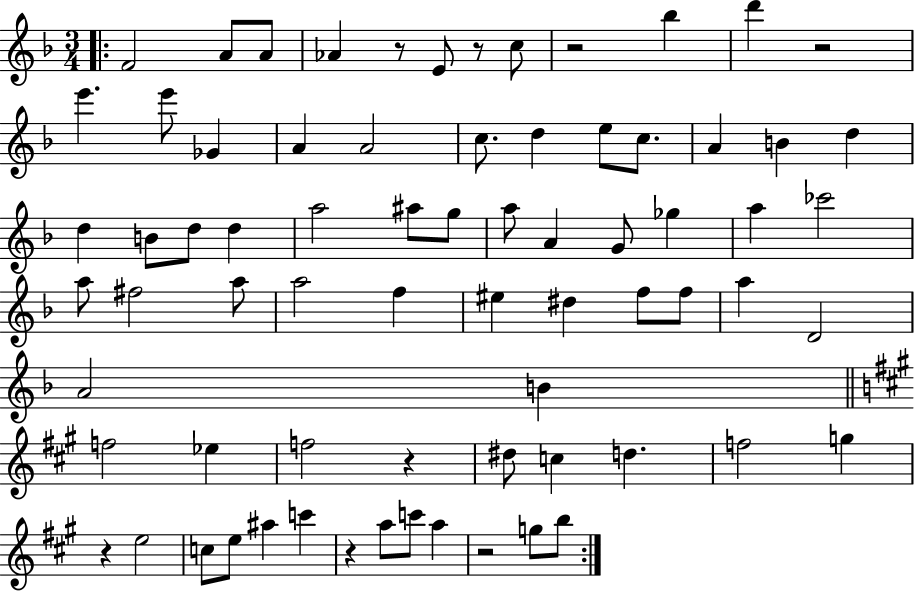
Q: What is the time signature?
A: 3/4